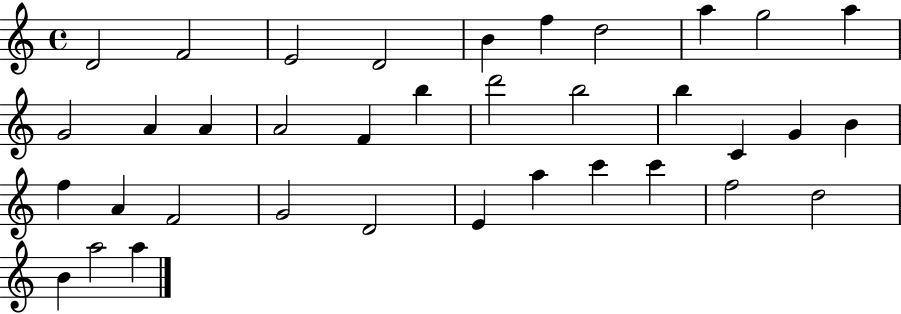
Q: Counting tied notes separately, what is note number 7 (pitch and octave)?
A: D5